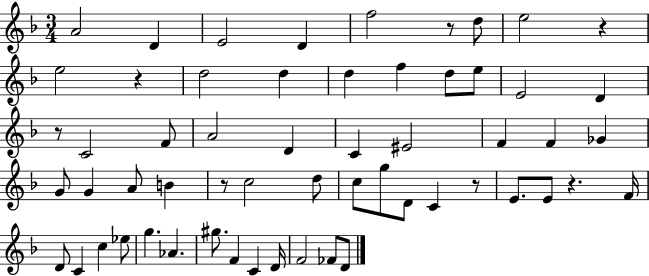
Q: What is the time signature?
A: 3/4